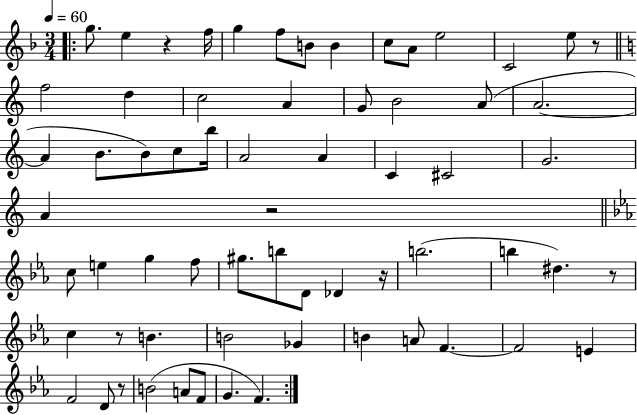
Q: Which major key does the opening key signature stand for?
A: F major